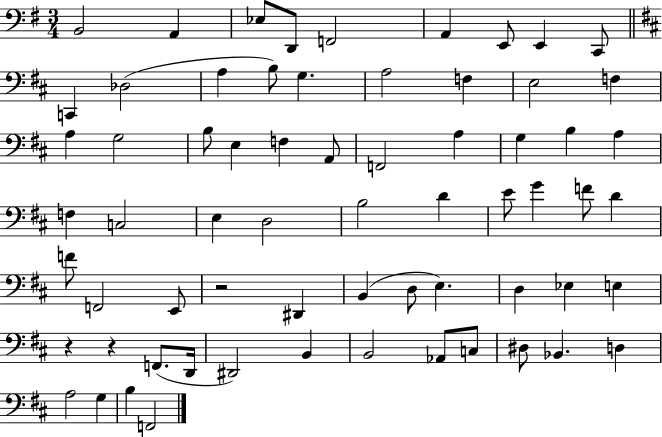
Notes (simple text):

B2/h A2/q Eb3/e D2/e F2/h A2/q E2/e E2/q C2/e C2/q Db3/h A3/q B3/e G3/q. A3/h F3/q E3/h F3/q A3/q G3/h B3/e E3/q F3/q A2/e F2/h A3/q G3/q B3/q A3/q F3/q C3/h E3/q D3/h B3/h D4/q E4/e G4/q F4/e D4/q F4/e F2/h E2/e R/h D#2/q B2/q D3/e E3/q. D3/q Eb3/q E3/q R/q R/q F2/e. D2/s D#2/h B2/q B2/h Ab2/e C3/e D#3/e Bb2/q. D3/q A3/h G3/q B3/q F2/h